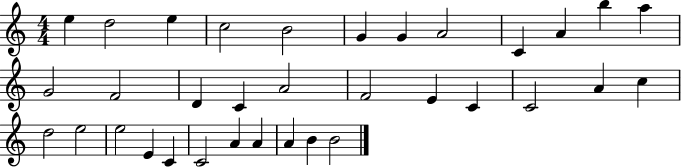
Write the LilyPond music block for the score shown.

{
  \clef treble
  \numericTimeSignature
  \time 4/4
  \key c \major
  e''4 d''2 e''4 | c''2 b'2 | g'4 g'4 a'2 | c'4 a'4 b''4 a''4 | \break g'2 f'2 | d'4 c'4 a'2 | f'2 e'4 c'4 | c'2 a'4 c''4 | \break d''2 e''2 | e''2 e'4 c'4 | c'2 a'4 a'4 | a'4 b'4 b'2 | \break \bar "|."
}